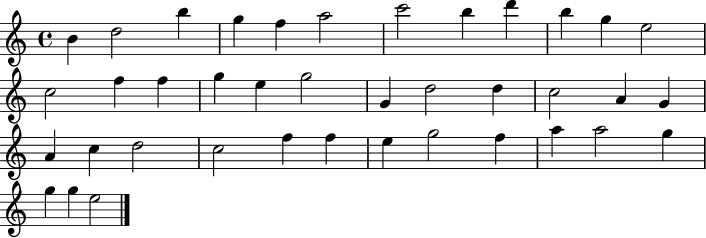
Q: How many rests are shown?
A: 0